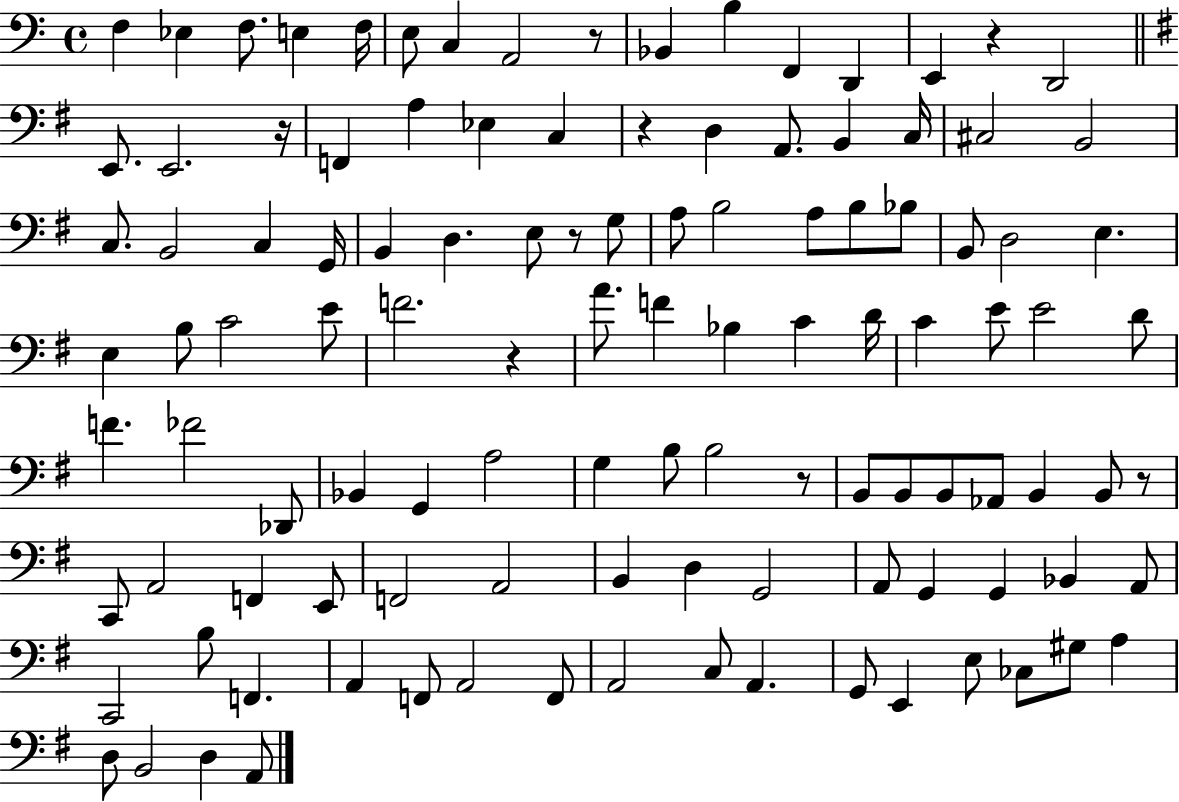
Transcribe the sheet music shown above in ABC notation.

X:1
T:
M:C
L:1/8
K:C clef=bass
F,2 _E,2 F,3/2 =E,2 F,/2 | E, C,2 A,,4 z | _B,,2 =B,2 F,,2 D,,2 | E,,2 z2 D,,4 ||
K:G clef=bass
E,,3/2 E,,6 z/2 | =F,,2 A,2 _E,2 C,2 | z2 D,2 A,,3/2 B,,2 C,/2 | ^C,4 B,,4 |
C,3/2 B,,4 C,2 G,,/2 | B,,2 D,3 E, z G, | A, B,4 A, B, _B, | B,, D,4 E,3 |
E,2 B, C4 E | =F6 z2 | A3/2 =F2 _B,2 C2 D/2 | C2 E E4 D |
=F3 _F4 _D,, | _B,,2 G,,2 A,4 | G,2 B, B,4 z | B,, B,, B,, _A,, B,,2 B,, z |
C,, A,,4 =F,,2 E,, | =F,,4 A,,4 | B,,2 D,2 G,,4 | A,, G,,2 G,,2 _B,,2 A,, |
C,,4 B, =F,,3 | A,,2 =F,, A,,4 =F,, | A,,4 C, A,,3 | G,, E,,2 E, _C, ^G, A,2 |
D, B,,4 D,2 A,, |]